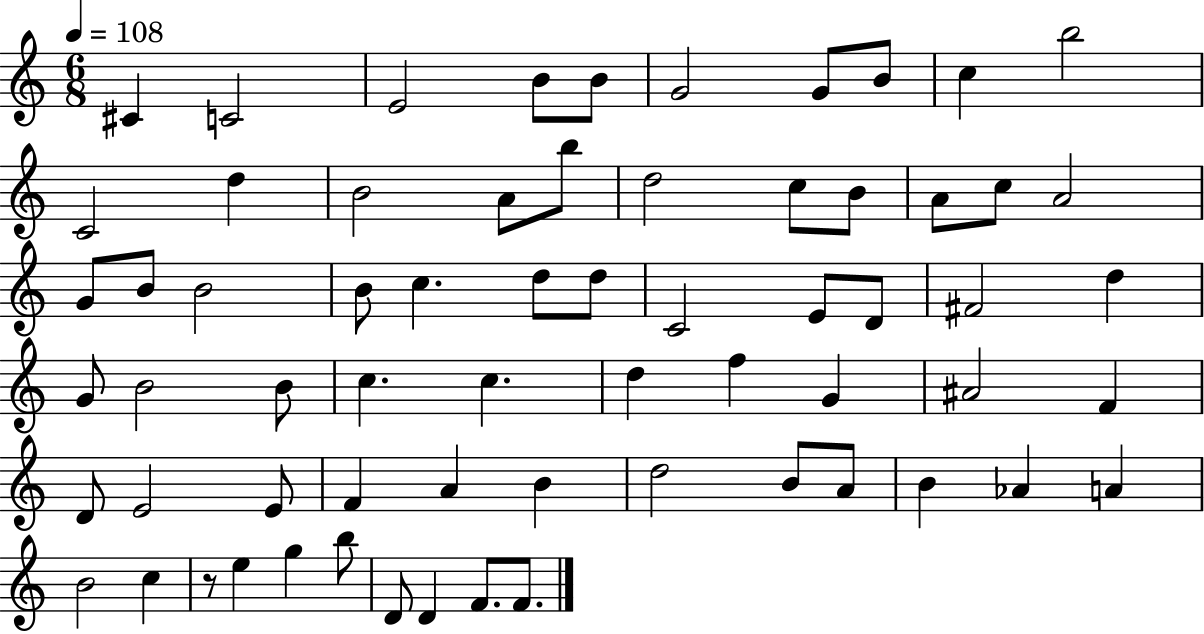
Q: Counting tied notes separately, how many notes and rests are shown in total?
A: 65